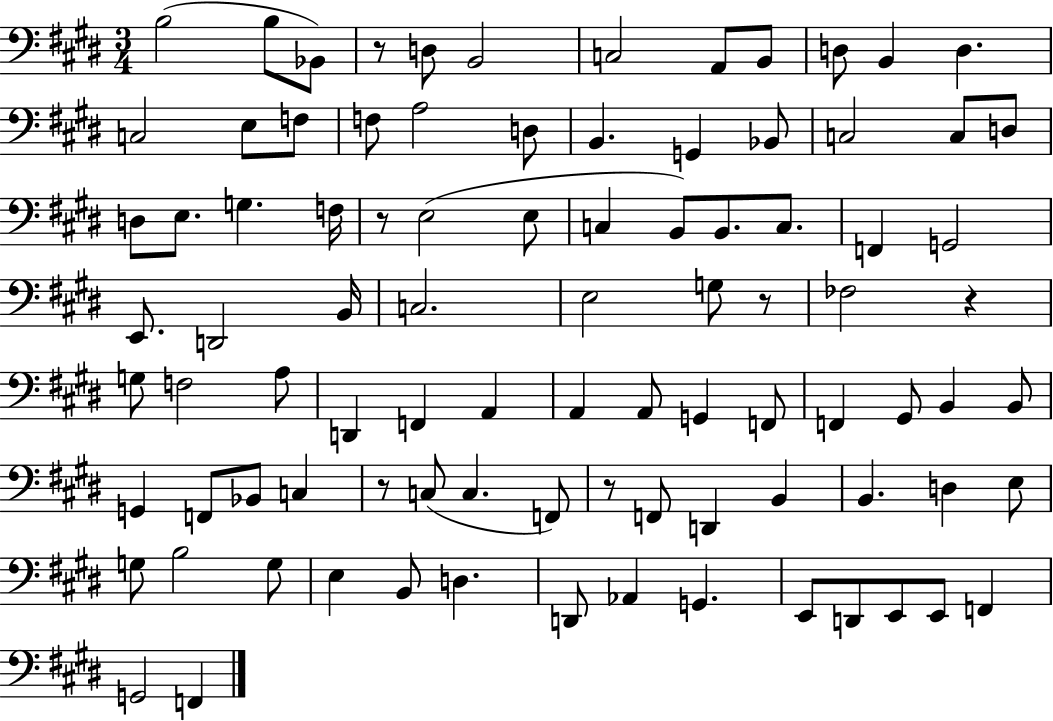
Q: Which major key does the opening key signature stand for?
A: E major